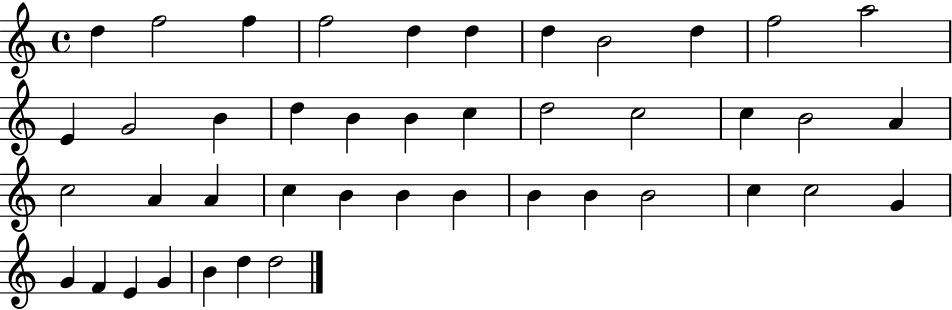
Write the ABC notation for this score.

X:1
T:
M:C
L:1/8
K:C
d2 f4 f2 | f4 d2 d2 | d2 B4 d2 | f4 a4 |
E2 G4 B2 | d2 B2 B2 c2 | d4 c4 | c2 B4 A2 |
c4 A2 A2 | c2 B2 B2 B2 | B2 B2 B4 | c2 c4 G2 |
G2 F2 E2 G2 | B2 d2 d4 |]